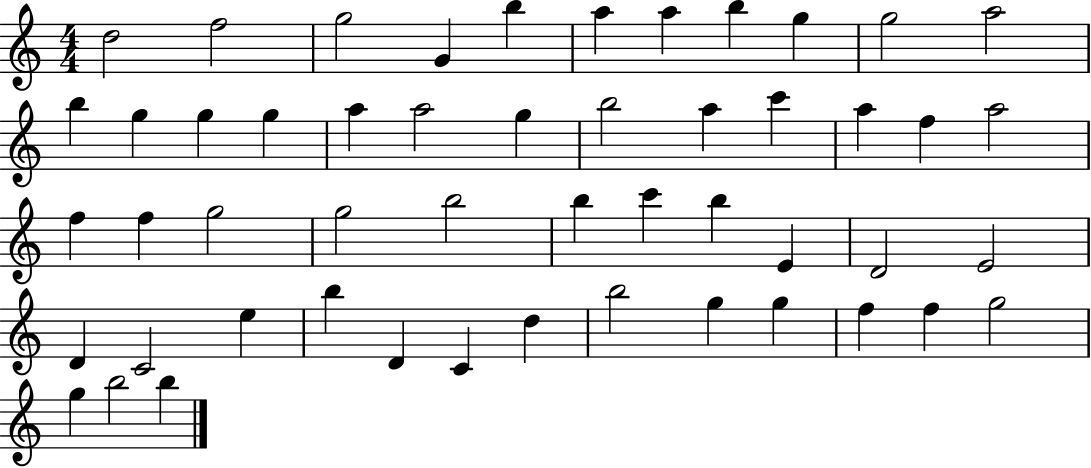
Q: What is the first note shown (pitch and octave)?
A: D5